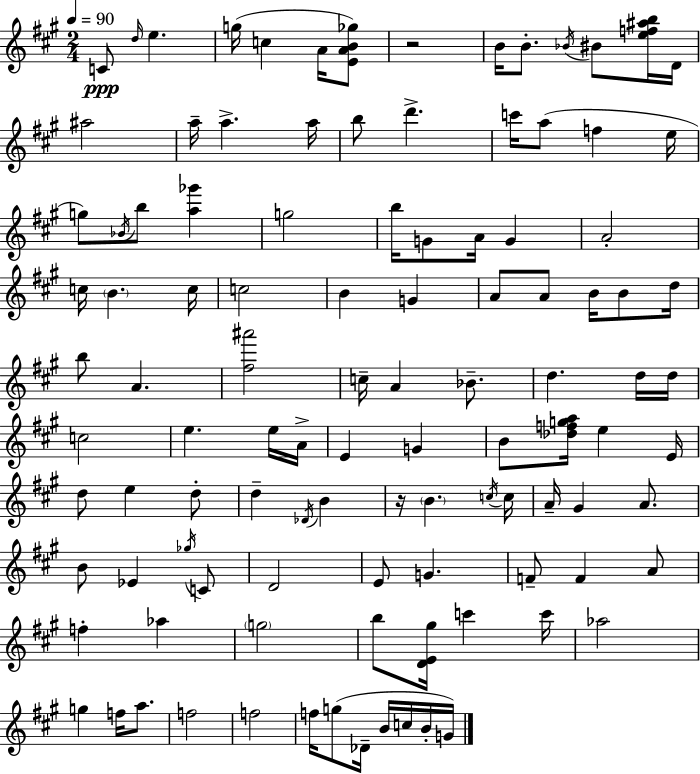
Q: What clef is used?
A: treble